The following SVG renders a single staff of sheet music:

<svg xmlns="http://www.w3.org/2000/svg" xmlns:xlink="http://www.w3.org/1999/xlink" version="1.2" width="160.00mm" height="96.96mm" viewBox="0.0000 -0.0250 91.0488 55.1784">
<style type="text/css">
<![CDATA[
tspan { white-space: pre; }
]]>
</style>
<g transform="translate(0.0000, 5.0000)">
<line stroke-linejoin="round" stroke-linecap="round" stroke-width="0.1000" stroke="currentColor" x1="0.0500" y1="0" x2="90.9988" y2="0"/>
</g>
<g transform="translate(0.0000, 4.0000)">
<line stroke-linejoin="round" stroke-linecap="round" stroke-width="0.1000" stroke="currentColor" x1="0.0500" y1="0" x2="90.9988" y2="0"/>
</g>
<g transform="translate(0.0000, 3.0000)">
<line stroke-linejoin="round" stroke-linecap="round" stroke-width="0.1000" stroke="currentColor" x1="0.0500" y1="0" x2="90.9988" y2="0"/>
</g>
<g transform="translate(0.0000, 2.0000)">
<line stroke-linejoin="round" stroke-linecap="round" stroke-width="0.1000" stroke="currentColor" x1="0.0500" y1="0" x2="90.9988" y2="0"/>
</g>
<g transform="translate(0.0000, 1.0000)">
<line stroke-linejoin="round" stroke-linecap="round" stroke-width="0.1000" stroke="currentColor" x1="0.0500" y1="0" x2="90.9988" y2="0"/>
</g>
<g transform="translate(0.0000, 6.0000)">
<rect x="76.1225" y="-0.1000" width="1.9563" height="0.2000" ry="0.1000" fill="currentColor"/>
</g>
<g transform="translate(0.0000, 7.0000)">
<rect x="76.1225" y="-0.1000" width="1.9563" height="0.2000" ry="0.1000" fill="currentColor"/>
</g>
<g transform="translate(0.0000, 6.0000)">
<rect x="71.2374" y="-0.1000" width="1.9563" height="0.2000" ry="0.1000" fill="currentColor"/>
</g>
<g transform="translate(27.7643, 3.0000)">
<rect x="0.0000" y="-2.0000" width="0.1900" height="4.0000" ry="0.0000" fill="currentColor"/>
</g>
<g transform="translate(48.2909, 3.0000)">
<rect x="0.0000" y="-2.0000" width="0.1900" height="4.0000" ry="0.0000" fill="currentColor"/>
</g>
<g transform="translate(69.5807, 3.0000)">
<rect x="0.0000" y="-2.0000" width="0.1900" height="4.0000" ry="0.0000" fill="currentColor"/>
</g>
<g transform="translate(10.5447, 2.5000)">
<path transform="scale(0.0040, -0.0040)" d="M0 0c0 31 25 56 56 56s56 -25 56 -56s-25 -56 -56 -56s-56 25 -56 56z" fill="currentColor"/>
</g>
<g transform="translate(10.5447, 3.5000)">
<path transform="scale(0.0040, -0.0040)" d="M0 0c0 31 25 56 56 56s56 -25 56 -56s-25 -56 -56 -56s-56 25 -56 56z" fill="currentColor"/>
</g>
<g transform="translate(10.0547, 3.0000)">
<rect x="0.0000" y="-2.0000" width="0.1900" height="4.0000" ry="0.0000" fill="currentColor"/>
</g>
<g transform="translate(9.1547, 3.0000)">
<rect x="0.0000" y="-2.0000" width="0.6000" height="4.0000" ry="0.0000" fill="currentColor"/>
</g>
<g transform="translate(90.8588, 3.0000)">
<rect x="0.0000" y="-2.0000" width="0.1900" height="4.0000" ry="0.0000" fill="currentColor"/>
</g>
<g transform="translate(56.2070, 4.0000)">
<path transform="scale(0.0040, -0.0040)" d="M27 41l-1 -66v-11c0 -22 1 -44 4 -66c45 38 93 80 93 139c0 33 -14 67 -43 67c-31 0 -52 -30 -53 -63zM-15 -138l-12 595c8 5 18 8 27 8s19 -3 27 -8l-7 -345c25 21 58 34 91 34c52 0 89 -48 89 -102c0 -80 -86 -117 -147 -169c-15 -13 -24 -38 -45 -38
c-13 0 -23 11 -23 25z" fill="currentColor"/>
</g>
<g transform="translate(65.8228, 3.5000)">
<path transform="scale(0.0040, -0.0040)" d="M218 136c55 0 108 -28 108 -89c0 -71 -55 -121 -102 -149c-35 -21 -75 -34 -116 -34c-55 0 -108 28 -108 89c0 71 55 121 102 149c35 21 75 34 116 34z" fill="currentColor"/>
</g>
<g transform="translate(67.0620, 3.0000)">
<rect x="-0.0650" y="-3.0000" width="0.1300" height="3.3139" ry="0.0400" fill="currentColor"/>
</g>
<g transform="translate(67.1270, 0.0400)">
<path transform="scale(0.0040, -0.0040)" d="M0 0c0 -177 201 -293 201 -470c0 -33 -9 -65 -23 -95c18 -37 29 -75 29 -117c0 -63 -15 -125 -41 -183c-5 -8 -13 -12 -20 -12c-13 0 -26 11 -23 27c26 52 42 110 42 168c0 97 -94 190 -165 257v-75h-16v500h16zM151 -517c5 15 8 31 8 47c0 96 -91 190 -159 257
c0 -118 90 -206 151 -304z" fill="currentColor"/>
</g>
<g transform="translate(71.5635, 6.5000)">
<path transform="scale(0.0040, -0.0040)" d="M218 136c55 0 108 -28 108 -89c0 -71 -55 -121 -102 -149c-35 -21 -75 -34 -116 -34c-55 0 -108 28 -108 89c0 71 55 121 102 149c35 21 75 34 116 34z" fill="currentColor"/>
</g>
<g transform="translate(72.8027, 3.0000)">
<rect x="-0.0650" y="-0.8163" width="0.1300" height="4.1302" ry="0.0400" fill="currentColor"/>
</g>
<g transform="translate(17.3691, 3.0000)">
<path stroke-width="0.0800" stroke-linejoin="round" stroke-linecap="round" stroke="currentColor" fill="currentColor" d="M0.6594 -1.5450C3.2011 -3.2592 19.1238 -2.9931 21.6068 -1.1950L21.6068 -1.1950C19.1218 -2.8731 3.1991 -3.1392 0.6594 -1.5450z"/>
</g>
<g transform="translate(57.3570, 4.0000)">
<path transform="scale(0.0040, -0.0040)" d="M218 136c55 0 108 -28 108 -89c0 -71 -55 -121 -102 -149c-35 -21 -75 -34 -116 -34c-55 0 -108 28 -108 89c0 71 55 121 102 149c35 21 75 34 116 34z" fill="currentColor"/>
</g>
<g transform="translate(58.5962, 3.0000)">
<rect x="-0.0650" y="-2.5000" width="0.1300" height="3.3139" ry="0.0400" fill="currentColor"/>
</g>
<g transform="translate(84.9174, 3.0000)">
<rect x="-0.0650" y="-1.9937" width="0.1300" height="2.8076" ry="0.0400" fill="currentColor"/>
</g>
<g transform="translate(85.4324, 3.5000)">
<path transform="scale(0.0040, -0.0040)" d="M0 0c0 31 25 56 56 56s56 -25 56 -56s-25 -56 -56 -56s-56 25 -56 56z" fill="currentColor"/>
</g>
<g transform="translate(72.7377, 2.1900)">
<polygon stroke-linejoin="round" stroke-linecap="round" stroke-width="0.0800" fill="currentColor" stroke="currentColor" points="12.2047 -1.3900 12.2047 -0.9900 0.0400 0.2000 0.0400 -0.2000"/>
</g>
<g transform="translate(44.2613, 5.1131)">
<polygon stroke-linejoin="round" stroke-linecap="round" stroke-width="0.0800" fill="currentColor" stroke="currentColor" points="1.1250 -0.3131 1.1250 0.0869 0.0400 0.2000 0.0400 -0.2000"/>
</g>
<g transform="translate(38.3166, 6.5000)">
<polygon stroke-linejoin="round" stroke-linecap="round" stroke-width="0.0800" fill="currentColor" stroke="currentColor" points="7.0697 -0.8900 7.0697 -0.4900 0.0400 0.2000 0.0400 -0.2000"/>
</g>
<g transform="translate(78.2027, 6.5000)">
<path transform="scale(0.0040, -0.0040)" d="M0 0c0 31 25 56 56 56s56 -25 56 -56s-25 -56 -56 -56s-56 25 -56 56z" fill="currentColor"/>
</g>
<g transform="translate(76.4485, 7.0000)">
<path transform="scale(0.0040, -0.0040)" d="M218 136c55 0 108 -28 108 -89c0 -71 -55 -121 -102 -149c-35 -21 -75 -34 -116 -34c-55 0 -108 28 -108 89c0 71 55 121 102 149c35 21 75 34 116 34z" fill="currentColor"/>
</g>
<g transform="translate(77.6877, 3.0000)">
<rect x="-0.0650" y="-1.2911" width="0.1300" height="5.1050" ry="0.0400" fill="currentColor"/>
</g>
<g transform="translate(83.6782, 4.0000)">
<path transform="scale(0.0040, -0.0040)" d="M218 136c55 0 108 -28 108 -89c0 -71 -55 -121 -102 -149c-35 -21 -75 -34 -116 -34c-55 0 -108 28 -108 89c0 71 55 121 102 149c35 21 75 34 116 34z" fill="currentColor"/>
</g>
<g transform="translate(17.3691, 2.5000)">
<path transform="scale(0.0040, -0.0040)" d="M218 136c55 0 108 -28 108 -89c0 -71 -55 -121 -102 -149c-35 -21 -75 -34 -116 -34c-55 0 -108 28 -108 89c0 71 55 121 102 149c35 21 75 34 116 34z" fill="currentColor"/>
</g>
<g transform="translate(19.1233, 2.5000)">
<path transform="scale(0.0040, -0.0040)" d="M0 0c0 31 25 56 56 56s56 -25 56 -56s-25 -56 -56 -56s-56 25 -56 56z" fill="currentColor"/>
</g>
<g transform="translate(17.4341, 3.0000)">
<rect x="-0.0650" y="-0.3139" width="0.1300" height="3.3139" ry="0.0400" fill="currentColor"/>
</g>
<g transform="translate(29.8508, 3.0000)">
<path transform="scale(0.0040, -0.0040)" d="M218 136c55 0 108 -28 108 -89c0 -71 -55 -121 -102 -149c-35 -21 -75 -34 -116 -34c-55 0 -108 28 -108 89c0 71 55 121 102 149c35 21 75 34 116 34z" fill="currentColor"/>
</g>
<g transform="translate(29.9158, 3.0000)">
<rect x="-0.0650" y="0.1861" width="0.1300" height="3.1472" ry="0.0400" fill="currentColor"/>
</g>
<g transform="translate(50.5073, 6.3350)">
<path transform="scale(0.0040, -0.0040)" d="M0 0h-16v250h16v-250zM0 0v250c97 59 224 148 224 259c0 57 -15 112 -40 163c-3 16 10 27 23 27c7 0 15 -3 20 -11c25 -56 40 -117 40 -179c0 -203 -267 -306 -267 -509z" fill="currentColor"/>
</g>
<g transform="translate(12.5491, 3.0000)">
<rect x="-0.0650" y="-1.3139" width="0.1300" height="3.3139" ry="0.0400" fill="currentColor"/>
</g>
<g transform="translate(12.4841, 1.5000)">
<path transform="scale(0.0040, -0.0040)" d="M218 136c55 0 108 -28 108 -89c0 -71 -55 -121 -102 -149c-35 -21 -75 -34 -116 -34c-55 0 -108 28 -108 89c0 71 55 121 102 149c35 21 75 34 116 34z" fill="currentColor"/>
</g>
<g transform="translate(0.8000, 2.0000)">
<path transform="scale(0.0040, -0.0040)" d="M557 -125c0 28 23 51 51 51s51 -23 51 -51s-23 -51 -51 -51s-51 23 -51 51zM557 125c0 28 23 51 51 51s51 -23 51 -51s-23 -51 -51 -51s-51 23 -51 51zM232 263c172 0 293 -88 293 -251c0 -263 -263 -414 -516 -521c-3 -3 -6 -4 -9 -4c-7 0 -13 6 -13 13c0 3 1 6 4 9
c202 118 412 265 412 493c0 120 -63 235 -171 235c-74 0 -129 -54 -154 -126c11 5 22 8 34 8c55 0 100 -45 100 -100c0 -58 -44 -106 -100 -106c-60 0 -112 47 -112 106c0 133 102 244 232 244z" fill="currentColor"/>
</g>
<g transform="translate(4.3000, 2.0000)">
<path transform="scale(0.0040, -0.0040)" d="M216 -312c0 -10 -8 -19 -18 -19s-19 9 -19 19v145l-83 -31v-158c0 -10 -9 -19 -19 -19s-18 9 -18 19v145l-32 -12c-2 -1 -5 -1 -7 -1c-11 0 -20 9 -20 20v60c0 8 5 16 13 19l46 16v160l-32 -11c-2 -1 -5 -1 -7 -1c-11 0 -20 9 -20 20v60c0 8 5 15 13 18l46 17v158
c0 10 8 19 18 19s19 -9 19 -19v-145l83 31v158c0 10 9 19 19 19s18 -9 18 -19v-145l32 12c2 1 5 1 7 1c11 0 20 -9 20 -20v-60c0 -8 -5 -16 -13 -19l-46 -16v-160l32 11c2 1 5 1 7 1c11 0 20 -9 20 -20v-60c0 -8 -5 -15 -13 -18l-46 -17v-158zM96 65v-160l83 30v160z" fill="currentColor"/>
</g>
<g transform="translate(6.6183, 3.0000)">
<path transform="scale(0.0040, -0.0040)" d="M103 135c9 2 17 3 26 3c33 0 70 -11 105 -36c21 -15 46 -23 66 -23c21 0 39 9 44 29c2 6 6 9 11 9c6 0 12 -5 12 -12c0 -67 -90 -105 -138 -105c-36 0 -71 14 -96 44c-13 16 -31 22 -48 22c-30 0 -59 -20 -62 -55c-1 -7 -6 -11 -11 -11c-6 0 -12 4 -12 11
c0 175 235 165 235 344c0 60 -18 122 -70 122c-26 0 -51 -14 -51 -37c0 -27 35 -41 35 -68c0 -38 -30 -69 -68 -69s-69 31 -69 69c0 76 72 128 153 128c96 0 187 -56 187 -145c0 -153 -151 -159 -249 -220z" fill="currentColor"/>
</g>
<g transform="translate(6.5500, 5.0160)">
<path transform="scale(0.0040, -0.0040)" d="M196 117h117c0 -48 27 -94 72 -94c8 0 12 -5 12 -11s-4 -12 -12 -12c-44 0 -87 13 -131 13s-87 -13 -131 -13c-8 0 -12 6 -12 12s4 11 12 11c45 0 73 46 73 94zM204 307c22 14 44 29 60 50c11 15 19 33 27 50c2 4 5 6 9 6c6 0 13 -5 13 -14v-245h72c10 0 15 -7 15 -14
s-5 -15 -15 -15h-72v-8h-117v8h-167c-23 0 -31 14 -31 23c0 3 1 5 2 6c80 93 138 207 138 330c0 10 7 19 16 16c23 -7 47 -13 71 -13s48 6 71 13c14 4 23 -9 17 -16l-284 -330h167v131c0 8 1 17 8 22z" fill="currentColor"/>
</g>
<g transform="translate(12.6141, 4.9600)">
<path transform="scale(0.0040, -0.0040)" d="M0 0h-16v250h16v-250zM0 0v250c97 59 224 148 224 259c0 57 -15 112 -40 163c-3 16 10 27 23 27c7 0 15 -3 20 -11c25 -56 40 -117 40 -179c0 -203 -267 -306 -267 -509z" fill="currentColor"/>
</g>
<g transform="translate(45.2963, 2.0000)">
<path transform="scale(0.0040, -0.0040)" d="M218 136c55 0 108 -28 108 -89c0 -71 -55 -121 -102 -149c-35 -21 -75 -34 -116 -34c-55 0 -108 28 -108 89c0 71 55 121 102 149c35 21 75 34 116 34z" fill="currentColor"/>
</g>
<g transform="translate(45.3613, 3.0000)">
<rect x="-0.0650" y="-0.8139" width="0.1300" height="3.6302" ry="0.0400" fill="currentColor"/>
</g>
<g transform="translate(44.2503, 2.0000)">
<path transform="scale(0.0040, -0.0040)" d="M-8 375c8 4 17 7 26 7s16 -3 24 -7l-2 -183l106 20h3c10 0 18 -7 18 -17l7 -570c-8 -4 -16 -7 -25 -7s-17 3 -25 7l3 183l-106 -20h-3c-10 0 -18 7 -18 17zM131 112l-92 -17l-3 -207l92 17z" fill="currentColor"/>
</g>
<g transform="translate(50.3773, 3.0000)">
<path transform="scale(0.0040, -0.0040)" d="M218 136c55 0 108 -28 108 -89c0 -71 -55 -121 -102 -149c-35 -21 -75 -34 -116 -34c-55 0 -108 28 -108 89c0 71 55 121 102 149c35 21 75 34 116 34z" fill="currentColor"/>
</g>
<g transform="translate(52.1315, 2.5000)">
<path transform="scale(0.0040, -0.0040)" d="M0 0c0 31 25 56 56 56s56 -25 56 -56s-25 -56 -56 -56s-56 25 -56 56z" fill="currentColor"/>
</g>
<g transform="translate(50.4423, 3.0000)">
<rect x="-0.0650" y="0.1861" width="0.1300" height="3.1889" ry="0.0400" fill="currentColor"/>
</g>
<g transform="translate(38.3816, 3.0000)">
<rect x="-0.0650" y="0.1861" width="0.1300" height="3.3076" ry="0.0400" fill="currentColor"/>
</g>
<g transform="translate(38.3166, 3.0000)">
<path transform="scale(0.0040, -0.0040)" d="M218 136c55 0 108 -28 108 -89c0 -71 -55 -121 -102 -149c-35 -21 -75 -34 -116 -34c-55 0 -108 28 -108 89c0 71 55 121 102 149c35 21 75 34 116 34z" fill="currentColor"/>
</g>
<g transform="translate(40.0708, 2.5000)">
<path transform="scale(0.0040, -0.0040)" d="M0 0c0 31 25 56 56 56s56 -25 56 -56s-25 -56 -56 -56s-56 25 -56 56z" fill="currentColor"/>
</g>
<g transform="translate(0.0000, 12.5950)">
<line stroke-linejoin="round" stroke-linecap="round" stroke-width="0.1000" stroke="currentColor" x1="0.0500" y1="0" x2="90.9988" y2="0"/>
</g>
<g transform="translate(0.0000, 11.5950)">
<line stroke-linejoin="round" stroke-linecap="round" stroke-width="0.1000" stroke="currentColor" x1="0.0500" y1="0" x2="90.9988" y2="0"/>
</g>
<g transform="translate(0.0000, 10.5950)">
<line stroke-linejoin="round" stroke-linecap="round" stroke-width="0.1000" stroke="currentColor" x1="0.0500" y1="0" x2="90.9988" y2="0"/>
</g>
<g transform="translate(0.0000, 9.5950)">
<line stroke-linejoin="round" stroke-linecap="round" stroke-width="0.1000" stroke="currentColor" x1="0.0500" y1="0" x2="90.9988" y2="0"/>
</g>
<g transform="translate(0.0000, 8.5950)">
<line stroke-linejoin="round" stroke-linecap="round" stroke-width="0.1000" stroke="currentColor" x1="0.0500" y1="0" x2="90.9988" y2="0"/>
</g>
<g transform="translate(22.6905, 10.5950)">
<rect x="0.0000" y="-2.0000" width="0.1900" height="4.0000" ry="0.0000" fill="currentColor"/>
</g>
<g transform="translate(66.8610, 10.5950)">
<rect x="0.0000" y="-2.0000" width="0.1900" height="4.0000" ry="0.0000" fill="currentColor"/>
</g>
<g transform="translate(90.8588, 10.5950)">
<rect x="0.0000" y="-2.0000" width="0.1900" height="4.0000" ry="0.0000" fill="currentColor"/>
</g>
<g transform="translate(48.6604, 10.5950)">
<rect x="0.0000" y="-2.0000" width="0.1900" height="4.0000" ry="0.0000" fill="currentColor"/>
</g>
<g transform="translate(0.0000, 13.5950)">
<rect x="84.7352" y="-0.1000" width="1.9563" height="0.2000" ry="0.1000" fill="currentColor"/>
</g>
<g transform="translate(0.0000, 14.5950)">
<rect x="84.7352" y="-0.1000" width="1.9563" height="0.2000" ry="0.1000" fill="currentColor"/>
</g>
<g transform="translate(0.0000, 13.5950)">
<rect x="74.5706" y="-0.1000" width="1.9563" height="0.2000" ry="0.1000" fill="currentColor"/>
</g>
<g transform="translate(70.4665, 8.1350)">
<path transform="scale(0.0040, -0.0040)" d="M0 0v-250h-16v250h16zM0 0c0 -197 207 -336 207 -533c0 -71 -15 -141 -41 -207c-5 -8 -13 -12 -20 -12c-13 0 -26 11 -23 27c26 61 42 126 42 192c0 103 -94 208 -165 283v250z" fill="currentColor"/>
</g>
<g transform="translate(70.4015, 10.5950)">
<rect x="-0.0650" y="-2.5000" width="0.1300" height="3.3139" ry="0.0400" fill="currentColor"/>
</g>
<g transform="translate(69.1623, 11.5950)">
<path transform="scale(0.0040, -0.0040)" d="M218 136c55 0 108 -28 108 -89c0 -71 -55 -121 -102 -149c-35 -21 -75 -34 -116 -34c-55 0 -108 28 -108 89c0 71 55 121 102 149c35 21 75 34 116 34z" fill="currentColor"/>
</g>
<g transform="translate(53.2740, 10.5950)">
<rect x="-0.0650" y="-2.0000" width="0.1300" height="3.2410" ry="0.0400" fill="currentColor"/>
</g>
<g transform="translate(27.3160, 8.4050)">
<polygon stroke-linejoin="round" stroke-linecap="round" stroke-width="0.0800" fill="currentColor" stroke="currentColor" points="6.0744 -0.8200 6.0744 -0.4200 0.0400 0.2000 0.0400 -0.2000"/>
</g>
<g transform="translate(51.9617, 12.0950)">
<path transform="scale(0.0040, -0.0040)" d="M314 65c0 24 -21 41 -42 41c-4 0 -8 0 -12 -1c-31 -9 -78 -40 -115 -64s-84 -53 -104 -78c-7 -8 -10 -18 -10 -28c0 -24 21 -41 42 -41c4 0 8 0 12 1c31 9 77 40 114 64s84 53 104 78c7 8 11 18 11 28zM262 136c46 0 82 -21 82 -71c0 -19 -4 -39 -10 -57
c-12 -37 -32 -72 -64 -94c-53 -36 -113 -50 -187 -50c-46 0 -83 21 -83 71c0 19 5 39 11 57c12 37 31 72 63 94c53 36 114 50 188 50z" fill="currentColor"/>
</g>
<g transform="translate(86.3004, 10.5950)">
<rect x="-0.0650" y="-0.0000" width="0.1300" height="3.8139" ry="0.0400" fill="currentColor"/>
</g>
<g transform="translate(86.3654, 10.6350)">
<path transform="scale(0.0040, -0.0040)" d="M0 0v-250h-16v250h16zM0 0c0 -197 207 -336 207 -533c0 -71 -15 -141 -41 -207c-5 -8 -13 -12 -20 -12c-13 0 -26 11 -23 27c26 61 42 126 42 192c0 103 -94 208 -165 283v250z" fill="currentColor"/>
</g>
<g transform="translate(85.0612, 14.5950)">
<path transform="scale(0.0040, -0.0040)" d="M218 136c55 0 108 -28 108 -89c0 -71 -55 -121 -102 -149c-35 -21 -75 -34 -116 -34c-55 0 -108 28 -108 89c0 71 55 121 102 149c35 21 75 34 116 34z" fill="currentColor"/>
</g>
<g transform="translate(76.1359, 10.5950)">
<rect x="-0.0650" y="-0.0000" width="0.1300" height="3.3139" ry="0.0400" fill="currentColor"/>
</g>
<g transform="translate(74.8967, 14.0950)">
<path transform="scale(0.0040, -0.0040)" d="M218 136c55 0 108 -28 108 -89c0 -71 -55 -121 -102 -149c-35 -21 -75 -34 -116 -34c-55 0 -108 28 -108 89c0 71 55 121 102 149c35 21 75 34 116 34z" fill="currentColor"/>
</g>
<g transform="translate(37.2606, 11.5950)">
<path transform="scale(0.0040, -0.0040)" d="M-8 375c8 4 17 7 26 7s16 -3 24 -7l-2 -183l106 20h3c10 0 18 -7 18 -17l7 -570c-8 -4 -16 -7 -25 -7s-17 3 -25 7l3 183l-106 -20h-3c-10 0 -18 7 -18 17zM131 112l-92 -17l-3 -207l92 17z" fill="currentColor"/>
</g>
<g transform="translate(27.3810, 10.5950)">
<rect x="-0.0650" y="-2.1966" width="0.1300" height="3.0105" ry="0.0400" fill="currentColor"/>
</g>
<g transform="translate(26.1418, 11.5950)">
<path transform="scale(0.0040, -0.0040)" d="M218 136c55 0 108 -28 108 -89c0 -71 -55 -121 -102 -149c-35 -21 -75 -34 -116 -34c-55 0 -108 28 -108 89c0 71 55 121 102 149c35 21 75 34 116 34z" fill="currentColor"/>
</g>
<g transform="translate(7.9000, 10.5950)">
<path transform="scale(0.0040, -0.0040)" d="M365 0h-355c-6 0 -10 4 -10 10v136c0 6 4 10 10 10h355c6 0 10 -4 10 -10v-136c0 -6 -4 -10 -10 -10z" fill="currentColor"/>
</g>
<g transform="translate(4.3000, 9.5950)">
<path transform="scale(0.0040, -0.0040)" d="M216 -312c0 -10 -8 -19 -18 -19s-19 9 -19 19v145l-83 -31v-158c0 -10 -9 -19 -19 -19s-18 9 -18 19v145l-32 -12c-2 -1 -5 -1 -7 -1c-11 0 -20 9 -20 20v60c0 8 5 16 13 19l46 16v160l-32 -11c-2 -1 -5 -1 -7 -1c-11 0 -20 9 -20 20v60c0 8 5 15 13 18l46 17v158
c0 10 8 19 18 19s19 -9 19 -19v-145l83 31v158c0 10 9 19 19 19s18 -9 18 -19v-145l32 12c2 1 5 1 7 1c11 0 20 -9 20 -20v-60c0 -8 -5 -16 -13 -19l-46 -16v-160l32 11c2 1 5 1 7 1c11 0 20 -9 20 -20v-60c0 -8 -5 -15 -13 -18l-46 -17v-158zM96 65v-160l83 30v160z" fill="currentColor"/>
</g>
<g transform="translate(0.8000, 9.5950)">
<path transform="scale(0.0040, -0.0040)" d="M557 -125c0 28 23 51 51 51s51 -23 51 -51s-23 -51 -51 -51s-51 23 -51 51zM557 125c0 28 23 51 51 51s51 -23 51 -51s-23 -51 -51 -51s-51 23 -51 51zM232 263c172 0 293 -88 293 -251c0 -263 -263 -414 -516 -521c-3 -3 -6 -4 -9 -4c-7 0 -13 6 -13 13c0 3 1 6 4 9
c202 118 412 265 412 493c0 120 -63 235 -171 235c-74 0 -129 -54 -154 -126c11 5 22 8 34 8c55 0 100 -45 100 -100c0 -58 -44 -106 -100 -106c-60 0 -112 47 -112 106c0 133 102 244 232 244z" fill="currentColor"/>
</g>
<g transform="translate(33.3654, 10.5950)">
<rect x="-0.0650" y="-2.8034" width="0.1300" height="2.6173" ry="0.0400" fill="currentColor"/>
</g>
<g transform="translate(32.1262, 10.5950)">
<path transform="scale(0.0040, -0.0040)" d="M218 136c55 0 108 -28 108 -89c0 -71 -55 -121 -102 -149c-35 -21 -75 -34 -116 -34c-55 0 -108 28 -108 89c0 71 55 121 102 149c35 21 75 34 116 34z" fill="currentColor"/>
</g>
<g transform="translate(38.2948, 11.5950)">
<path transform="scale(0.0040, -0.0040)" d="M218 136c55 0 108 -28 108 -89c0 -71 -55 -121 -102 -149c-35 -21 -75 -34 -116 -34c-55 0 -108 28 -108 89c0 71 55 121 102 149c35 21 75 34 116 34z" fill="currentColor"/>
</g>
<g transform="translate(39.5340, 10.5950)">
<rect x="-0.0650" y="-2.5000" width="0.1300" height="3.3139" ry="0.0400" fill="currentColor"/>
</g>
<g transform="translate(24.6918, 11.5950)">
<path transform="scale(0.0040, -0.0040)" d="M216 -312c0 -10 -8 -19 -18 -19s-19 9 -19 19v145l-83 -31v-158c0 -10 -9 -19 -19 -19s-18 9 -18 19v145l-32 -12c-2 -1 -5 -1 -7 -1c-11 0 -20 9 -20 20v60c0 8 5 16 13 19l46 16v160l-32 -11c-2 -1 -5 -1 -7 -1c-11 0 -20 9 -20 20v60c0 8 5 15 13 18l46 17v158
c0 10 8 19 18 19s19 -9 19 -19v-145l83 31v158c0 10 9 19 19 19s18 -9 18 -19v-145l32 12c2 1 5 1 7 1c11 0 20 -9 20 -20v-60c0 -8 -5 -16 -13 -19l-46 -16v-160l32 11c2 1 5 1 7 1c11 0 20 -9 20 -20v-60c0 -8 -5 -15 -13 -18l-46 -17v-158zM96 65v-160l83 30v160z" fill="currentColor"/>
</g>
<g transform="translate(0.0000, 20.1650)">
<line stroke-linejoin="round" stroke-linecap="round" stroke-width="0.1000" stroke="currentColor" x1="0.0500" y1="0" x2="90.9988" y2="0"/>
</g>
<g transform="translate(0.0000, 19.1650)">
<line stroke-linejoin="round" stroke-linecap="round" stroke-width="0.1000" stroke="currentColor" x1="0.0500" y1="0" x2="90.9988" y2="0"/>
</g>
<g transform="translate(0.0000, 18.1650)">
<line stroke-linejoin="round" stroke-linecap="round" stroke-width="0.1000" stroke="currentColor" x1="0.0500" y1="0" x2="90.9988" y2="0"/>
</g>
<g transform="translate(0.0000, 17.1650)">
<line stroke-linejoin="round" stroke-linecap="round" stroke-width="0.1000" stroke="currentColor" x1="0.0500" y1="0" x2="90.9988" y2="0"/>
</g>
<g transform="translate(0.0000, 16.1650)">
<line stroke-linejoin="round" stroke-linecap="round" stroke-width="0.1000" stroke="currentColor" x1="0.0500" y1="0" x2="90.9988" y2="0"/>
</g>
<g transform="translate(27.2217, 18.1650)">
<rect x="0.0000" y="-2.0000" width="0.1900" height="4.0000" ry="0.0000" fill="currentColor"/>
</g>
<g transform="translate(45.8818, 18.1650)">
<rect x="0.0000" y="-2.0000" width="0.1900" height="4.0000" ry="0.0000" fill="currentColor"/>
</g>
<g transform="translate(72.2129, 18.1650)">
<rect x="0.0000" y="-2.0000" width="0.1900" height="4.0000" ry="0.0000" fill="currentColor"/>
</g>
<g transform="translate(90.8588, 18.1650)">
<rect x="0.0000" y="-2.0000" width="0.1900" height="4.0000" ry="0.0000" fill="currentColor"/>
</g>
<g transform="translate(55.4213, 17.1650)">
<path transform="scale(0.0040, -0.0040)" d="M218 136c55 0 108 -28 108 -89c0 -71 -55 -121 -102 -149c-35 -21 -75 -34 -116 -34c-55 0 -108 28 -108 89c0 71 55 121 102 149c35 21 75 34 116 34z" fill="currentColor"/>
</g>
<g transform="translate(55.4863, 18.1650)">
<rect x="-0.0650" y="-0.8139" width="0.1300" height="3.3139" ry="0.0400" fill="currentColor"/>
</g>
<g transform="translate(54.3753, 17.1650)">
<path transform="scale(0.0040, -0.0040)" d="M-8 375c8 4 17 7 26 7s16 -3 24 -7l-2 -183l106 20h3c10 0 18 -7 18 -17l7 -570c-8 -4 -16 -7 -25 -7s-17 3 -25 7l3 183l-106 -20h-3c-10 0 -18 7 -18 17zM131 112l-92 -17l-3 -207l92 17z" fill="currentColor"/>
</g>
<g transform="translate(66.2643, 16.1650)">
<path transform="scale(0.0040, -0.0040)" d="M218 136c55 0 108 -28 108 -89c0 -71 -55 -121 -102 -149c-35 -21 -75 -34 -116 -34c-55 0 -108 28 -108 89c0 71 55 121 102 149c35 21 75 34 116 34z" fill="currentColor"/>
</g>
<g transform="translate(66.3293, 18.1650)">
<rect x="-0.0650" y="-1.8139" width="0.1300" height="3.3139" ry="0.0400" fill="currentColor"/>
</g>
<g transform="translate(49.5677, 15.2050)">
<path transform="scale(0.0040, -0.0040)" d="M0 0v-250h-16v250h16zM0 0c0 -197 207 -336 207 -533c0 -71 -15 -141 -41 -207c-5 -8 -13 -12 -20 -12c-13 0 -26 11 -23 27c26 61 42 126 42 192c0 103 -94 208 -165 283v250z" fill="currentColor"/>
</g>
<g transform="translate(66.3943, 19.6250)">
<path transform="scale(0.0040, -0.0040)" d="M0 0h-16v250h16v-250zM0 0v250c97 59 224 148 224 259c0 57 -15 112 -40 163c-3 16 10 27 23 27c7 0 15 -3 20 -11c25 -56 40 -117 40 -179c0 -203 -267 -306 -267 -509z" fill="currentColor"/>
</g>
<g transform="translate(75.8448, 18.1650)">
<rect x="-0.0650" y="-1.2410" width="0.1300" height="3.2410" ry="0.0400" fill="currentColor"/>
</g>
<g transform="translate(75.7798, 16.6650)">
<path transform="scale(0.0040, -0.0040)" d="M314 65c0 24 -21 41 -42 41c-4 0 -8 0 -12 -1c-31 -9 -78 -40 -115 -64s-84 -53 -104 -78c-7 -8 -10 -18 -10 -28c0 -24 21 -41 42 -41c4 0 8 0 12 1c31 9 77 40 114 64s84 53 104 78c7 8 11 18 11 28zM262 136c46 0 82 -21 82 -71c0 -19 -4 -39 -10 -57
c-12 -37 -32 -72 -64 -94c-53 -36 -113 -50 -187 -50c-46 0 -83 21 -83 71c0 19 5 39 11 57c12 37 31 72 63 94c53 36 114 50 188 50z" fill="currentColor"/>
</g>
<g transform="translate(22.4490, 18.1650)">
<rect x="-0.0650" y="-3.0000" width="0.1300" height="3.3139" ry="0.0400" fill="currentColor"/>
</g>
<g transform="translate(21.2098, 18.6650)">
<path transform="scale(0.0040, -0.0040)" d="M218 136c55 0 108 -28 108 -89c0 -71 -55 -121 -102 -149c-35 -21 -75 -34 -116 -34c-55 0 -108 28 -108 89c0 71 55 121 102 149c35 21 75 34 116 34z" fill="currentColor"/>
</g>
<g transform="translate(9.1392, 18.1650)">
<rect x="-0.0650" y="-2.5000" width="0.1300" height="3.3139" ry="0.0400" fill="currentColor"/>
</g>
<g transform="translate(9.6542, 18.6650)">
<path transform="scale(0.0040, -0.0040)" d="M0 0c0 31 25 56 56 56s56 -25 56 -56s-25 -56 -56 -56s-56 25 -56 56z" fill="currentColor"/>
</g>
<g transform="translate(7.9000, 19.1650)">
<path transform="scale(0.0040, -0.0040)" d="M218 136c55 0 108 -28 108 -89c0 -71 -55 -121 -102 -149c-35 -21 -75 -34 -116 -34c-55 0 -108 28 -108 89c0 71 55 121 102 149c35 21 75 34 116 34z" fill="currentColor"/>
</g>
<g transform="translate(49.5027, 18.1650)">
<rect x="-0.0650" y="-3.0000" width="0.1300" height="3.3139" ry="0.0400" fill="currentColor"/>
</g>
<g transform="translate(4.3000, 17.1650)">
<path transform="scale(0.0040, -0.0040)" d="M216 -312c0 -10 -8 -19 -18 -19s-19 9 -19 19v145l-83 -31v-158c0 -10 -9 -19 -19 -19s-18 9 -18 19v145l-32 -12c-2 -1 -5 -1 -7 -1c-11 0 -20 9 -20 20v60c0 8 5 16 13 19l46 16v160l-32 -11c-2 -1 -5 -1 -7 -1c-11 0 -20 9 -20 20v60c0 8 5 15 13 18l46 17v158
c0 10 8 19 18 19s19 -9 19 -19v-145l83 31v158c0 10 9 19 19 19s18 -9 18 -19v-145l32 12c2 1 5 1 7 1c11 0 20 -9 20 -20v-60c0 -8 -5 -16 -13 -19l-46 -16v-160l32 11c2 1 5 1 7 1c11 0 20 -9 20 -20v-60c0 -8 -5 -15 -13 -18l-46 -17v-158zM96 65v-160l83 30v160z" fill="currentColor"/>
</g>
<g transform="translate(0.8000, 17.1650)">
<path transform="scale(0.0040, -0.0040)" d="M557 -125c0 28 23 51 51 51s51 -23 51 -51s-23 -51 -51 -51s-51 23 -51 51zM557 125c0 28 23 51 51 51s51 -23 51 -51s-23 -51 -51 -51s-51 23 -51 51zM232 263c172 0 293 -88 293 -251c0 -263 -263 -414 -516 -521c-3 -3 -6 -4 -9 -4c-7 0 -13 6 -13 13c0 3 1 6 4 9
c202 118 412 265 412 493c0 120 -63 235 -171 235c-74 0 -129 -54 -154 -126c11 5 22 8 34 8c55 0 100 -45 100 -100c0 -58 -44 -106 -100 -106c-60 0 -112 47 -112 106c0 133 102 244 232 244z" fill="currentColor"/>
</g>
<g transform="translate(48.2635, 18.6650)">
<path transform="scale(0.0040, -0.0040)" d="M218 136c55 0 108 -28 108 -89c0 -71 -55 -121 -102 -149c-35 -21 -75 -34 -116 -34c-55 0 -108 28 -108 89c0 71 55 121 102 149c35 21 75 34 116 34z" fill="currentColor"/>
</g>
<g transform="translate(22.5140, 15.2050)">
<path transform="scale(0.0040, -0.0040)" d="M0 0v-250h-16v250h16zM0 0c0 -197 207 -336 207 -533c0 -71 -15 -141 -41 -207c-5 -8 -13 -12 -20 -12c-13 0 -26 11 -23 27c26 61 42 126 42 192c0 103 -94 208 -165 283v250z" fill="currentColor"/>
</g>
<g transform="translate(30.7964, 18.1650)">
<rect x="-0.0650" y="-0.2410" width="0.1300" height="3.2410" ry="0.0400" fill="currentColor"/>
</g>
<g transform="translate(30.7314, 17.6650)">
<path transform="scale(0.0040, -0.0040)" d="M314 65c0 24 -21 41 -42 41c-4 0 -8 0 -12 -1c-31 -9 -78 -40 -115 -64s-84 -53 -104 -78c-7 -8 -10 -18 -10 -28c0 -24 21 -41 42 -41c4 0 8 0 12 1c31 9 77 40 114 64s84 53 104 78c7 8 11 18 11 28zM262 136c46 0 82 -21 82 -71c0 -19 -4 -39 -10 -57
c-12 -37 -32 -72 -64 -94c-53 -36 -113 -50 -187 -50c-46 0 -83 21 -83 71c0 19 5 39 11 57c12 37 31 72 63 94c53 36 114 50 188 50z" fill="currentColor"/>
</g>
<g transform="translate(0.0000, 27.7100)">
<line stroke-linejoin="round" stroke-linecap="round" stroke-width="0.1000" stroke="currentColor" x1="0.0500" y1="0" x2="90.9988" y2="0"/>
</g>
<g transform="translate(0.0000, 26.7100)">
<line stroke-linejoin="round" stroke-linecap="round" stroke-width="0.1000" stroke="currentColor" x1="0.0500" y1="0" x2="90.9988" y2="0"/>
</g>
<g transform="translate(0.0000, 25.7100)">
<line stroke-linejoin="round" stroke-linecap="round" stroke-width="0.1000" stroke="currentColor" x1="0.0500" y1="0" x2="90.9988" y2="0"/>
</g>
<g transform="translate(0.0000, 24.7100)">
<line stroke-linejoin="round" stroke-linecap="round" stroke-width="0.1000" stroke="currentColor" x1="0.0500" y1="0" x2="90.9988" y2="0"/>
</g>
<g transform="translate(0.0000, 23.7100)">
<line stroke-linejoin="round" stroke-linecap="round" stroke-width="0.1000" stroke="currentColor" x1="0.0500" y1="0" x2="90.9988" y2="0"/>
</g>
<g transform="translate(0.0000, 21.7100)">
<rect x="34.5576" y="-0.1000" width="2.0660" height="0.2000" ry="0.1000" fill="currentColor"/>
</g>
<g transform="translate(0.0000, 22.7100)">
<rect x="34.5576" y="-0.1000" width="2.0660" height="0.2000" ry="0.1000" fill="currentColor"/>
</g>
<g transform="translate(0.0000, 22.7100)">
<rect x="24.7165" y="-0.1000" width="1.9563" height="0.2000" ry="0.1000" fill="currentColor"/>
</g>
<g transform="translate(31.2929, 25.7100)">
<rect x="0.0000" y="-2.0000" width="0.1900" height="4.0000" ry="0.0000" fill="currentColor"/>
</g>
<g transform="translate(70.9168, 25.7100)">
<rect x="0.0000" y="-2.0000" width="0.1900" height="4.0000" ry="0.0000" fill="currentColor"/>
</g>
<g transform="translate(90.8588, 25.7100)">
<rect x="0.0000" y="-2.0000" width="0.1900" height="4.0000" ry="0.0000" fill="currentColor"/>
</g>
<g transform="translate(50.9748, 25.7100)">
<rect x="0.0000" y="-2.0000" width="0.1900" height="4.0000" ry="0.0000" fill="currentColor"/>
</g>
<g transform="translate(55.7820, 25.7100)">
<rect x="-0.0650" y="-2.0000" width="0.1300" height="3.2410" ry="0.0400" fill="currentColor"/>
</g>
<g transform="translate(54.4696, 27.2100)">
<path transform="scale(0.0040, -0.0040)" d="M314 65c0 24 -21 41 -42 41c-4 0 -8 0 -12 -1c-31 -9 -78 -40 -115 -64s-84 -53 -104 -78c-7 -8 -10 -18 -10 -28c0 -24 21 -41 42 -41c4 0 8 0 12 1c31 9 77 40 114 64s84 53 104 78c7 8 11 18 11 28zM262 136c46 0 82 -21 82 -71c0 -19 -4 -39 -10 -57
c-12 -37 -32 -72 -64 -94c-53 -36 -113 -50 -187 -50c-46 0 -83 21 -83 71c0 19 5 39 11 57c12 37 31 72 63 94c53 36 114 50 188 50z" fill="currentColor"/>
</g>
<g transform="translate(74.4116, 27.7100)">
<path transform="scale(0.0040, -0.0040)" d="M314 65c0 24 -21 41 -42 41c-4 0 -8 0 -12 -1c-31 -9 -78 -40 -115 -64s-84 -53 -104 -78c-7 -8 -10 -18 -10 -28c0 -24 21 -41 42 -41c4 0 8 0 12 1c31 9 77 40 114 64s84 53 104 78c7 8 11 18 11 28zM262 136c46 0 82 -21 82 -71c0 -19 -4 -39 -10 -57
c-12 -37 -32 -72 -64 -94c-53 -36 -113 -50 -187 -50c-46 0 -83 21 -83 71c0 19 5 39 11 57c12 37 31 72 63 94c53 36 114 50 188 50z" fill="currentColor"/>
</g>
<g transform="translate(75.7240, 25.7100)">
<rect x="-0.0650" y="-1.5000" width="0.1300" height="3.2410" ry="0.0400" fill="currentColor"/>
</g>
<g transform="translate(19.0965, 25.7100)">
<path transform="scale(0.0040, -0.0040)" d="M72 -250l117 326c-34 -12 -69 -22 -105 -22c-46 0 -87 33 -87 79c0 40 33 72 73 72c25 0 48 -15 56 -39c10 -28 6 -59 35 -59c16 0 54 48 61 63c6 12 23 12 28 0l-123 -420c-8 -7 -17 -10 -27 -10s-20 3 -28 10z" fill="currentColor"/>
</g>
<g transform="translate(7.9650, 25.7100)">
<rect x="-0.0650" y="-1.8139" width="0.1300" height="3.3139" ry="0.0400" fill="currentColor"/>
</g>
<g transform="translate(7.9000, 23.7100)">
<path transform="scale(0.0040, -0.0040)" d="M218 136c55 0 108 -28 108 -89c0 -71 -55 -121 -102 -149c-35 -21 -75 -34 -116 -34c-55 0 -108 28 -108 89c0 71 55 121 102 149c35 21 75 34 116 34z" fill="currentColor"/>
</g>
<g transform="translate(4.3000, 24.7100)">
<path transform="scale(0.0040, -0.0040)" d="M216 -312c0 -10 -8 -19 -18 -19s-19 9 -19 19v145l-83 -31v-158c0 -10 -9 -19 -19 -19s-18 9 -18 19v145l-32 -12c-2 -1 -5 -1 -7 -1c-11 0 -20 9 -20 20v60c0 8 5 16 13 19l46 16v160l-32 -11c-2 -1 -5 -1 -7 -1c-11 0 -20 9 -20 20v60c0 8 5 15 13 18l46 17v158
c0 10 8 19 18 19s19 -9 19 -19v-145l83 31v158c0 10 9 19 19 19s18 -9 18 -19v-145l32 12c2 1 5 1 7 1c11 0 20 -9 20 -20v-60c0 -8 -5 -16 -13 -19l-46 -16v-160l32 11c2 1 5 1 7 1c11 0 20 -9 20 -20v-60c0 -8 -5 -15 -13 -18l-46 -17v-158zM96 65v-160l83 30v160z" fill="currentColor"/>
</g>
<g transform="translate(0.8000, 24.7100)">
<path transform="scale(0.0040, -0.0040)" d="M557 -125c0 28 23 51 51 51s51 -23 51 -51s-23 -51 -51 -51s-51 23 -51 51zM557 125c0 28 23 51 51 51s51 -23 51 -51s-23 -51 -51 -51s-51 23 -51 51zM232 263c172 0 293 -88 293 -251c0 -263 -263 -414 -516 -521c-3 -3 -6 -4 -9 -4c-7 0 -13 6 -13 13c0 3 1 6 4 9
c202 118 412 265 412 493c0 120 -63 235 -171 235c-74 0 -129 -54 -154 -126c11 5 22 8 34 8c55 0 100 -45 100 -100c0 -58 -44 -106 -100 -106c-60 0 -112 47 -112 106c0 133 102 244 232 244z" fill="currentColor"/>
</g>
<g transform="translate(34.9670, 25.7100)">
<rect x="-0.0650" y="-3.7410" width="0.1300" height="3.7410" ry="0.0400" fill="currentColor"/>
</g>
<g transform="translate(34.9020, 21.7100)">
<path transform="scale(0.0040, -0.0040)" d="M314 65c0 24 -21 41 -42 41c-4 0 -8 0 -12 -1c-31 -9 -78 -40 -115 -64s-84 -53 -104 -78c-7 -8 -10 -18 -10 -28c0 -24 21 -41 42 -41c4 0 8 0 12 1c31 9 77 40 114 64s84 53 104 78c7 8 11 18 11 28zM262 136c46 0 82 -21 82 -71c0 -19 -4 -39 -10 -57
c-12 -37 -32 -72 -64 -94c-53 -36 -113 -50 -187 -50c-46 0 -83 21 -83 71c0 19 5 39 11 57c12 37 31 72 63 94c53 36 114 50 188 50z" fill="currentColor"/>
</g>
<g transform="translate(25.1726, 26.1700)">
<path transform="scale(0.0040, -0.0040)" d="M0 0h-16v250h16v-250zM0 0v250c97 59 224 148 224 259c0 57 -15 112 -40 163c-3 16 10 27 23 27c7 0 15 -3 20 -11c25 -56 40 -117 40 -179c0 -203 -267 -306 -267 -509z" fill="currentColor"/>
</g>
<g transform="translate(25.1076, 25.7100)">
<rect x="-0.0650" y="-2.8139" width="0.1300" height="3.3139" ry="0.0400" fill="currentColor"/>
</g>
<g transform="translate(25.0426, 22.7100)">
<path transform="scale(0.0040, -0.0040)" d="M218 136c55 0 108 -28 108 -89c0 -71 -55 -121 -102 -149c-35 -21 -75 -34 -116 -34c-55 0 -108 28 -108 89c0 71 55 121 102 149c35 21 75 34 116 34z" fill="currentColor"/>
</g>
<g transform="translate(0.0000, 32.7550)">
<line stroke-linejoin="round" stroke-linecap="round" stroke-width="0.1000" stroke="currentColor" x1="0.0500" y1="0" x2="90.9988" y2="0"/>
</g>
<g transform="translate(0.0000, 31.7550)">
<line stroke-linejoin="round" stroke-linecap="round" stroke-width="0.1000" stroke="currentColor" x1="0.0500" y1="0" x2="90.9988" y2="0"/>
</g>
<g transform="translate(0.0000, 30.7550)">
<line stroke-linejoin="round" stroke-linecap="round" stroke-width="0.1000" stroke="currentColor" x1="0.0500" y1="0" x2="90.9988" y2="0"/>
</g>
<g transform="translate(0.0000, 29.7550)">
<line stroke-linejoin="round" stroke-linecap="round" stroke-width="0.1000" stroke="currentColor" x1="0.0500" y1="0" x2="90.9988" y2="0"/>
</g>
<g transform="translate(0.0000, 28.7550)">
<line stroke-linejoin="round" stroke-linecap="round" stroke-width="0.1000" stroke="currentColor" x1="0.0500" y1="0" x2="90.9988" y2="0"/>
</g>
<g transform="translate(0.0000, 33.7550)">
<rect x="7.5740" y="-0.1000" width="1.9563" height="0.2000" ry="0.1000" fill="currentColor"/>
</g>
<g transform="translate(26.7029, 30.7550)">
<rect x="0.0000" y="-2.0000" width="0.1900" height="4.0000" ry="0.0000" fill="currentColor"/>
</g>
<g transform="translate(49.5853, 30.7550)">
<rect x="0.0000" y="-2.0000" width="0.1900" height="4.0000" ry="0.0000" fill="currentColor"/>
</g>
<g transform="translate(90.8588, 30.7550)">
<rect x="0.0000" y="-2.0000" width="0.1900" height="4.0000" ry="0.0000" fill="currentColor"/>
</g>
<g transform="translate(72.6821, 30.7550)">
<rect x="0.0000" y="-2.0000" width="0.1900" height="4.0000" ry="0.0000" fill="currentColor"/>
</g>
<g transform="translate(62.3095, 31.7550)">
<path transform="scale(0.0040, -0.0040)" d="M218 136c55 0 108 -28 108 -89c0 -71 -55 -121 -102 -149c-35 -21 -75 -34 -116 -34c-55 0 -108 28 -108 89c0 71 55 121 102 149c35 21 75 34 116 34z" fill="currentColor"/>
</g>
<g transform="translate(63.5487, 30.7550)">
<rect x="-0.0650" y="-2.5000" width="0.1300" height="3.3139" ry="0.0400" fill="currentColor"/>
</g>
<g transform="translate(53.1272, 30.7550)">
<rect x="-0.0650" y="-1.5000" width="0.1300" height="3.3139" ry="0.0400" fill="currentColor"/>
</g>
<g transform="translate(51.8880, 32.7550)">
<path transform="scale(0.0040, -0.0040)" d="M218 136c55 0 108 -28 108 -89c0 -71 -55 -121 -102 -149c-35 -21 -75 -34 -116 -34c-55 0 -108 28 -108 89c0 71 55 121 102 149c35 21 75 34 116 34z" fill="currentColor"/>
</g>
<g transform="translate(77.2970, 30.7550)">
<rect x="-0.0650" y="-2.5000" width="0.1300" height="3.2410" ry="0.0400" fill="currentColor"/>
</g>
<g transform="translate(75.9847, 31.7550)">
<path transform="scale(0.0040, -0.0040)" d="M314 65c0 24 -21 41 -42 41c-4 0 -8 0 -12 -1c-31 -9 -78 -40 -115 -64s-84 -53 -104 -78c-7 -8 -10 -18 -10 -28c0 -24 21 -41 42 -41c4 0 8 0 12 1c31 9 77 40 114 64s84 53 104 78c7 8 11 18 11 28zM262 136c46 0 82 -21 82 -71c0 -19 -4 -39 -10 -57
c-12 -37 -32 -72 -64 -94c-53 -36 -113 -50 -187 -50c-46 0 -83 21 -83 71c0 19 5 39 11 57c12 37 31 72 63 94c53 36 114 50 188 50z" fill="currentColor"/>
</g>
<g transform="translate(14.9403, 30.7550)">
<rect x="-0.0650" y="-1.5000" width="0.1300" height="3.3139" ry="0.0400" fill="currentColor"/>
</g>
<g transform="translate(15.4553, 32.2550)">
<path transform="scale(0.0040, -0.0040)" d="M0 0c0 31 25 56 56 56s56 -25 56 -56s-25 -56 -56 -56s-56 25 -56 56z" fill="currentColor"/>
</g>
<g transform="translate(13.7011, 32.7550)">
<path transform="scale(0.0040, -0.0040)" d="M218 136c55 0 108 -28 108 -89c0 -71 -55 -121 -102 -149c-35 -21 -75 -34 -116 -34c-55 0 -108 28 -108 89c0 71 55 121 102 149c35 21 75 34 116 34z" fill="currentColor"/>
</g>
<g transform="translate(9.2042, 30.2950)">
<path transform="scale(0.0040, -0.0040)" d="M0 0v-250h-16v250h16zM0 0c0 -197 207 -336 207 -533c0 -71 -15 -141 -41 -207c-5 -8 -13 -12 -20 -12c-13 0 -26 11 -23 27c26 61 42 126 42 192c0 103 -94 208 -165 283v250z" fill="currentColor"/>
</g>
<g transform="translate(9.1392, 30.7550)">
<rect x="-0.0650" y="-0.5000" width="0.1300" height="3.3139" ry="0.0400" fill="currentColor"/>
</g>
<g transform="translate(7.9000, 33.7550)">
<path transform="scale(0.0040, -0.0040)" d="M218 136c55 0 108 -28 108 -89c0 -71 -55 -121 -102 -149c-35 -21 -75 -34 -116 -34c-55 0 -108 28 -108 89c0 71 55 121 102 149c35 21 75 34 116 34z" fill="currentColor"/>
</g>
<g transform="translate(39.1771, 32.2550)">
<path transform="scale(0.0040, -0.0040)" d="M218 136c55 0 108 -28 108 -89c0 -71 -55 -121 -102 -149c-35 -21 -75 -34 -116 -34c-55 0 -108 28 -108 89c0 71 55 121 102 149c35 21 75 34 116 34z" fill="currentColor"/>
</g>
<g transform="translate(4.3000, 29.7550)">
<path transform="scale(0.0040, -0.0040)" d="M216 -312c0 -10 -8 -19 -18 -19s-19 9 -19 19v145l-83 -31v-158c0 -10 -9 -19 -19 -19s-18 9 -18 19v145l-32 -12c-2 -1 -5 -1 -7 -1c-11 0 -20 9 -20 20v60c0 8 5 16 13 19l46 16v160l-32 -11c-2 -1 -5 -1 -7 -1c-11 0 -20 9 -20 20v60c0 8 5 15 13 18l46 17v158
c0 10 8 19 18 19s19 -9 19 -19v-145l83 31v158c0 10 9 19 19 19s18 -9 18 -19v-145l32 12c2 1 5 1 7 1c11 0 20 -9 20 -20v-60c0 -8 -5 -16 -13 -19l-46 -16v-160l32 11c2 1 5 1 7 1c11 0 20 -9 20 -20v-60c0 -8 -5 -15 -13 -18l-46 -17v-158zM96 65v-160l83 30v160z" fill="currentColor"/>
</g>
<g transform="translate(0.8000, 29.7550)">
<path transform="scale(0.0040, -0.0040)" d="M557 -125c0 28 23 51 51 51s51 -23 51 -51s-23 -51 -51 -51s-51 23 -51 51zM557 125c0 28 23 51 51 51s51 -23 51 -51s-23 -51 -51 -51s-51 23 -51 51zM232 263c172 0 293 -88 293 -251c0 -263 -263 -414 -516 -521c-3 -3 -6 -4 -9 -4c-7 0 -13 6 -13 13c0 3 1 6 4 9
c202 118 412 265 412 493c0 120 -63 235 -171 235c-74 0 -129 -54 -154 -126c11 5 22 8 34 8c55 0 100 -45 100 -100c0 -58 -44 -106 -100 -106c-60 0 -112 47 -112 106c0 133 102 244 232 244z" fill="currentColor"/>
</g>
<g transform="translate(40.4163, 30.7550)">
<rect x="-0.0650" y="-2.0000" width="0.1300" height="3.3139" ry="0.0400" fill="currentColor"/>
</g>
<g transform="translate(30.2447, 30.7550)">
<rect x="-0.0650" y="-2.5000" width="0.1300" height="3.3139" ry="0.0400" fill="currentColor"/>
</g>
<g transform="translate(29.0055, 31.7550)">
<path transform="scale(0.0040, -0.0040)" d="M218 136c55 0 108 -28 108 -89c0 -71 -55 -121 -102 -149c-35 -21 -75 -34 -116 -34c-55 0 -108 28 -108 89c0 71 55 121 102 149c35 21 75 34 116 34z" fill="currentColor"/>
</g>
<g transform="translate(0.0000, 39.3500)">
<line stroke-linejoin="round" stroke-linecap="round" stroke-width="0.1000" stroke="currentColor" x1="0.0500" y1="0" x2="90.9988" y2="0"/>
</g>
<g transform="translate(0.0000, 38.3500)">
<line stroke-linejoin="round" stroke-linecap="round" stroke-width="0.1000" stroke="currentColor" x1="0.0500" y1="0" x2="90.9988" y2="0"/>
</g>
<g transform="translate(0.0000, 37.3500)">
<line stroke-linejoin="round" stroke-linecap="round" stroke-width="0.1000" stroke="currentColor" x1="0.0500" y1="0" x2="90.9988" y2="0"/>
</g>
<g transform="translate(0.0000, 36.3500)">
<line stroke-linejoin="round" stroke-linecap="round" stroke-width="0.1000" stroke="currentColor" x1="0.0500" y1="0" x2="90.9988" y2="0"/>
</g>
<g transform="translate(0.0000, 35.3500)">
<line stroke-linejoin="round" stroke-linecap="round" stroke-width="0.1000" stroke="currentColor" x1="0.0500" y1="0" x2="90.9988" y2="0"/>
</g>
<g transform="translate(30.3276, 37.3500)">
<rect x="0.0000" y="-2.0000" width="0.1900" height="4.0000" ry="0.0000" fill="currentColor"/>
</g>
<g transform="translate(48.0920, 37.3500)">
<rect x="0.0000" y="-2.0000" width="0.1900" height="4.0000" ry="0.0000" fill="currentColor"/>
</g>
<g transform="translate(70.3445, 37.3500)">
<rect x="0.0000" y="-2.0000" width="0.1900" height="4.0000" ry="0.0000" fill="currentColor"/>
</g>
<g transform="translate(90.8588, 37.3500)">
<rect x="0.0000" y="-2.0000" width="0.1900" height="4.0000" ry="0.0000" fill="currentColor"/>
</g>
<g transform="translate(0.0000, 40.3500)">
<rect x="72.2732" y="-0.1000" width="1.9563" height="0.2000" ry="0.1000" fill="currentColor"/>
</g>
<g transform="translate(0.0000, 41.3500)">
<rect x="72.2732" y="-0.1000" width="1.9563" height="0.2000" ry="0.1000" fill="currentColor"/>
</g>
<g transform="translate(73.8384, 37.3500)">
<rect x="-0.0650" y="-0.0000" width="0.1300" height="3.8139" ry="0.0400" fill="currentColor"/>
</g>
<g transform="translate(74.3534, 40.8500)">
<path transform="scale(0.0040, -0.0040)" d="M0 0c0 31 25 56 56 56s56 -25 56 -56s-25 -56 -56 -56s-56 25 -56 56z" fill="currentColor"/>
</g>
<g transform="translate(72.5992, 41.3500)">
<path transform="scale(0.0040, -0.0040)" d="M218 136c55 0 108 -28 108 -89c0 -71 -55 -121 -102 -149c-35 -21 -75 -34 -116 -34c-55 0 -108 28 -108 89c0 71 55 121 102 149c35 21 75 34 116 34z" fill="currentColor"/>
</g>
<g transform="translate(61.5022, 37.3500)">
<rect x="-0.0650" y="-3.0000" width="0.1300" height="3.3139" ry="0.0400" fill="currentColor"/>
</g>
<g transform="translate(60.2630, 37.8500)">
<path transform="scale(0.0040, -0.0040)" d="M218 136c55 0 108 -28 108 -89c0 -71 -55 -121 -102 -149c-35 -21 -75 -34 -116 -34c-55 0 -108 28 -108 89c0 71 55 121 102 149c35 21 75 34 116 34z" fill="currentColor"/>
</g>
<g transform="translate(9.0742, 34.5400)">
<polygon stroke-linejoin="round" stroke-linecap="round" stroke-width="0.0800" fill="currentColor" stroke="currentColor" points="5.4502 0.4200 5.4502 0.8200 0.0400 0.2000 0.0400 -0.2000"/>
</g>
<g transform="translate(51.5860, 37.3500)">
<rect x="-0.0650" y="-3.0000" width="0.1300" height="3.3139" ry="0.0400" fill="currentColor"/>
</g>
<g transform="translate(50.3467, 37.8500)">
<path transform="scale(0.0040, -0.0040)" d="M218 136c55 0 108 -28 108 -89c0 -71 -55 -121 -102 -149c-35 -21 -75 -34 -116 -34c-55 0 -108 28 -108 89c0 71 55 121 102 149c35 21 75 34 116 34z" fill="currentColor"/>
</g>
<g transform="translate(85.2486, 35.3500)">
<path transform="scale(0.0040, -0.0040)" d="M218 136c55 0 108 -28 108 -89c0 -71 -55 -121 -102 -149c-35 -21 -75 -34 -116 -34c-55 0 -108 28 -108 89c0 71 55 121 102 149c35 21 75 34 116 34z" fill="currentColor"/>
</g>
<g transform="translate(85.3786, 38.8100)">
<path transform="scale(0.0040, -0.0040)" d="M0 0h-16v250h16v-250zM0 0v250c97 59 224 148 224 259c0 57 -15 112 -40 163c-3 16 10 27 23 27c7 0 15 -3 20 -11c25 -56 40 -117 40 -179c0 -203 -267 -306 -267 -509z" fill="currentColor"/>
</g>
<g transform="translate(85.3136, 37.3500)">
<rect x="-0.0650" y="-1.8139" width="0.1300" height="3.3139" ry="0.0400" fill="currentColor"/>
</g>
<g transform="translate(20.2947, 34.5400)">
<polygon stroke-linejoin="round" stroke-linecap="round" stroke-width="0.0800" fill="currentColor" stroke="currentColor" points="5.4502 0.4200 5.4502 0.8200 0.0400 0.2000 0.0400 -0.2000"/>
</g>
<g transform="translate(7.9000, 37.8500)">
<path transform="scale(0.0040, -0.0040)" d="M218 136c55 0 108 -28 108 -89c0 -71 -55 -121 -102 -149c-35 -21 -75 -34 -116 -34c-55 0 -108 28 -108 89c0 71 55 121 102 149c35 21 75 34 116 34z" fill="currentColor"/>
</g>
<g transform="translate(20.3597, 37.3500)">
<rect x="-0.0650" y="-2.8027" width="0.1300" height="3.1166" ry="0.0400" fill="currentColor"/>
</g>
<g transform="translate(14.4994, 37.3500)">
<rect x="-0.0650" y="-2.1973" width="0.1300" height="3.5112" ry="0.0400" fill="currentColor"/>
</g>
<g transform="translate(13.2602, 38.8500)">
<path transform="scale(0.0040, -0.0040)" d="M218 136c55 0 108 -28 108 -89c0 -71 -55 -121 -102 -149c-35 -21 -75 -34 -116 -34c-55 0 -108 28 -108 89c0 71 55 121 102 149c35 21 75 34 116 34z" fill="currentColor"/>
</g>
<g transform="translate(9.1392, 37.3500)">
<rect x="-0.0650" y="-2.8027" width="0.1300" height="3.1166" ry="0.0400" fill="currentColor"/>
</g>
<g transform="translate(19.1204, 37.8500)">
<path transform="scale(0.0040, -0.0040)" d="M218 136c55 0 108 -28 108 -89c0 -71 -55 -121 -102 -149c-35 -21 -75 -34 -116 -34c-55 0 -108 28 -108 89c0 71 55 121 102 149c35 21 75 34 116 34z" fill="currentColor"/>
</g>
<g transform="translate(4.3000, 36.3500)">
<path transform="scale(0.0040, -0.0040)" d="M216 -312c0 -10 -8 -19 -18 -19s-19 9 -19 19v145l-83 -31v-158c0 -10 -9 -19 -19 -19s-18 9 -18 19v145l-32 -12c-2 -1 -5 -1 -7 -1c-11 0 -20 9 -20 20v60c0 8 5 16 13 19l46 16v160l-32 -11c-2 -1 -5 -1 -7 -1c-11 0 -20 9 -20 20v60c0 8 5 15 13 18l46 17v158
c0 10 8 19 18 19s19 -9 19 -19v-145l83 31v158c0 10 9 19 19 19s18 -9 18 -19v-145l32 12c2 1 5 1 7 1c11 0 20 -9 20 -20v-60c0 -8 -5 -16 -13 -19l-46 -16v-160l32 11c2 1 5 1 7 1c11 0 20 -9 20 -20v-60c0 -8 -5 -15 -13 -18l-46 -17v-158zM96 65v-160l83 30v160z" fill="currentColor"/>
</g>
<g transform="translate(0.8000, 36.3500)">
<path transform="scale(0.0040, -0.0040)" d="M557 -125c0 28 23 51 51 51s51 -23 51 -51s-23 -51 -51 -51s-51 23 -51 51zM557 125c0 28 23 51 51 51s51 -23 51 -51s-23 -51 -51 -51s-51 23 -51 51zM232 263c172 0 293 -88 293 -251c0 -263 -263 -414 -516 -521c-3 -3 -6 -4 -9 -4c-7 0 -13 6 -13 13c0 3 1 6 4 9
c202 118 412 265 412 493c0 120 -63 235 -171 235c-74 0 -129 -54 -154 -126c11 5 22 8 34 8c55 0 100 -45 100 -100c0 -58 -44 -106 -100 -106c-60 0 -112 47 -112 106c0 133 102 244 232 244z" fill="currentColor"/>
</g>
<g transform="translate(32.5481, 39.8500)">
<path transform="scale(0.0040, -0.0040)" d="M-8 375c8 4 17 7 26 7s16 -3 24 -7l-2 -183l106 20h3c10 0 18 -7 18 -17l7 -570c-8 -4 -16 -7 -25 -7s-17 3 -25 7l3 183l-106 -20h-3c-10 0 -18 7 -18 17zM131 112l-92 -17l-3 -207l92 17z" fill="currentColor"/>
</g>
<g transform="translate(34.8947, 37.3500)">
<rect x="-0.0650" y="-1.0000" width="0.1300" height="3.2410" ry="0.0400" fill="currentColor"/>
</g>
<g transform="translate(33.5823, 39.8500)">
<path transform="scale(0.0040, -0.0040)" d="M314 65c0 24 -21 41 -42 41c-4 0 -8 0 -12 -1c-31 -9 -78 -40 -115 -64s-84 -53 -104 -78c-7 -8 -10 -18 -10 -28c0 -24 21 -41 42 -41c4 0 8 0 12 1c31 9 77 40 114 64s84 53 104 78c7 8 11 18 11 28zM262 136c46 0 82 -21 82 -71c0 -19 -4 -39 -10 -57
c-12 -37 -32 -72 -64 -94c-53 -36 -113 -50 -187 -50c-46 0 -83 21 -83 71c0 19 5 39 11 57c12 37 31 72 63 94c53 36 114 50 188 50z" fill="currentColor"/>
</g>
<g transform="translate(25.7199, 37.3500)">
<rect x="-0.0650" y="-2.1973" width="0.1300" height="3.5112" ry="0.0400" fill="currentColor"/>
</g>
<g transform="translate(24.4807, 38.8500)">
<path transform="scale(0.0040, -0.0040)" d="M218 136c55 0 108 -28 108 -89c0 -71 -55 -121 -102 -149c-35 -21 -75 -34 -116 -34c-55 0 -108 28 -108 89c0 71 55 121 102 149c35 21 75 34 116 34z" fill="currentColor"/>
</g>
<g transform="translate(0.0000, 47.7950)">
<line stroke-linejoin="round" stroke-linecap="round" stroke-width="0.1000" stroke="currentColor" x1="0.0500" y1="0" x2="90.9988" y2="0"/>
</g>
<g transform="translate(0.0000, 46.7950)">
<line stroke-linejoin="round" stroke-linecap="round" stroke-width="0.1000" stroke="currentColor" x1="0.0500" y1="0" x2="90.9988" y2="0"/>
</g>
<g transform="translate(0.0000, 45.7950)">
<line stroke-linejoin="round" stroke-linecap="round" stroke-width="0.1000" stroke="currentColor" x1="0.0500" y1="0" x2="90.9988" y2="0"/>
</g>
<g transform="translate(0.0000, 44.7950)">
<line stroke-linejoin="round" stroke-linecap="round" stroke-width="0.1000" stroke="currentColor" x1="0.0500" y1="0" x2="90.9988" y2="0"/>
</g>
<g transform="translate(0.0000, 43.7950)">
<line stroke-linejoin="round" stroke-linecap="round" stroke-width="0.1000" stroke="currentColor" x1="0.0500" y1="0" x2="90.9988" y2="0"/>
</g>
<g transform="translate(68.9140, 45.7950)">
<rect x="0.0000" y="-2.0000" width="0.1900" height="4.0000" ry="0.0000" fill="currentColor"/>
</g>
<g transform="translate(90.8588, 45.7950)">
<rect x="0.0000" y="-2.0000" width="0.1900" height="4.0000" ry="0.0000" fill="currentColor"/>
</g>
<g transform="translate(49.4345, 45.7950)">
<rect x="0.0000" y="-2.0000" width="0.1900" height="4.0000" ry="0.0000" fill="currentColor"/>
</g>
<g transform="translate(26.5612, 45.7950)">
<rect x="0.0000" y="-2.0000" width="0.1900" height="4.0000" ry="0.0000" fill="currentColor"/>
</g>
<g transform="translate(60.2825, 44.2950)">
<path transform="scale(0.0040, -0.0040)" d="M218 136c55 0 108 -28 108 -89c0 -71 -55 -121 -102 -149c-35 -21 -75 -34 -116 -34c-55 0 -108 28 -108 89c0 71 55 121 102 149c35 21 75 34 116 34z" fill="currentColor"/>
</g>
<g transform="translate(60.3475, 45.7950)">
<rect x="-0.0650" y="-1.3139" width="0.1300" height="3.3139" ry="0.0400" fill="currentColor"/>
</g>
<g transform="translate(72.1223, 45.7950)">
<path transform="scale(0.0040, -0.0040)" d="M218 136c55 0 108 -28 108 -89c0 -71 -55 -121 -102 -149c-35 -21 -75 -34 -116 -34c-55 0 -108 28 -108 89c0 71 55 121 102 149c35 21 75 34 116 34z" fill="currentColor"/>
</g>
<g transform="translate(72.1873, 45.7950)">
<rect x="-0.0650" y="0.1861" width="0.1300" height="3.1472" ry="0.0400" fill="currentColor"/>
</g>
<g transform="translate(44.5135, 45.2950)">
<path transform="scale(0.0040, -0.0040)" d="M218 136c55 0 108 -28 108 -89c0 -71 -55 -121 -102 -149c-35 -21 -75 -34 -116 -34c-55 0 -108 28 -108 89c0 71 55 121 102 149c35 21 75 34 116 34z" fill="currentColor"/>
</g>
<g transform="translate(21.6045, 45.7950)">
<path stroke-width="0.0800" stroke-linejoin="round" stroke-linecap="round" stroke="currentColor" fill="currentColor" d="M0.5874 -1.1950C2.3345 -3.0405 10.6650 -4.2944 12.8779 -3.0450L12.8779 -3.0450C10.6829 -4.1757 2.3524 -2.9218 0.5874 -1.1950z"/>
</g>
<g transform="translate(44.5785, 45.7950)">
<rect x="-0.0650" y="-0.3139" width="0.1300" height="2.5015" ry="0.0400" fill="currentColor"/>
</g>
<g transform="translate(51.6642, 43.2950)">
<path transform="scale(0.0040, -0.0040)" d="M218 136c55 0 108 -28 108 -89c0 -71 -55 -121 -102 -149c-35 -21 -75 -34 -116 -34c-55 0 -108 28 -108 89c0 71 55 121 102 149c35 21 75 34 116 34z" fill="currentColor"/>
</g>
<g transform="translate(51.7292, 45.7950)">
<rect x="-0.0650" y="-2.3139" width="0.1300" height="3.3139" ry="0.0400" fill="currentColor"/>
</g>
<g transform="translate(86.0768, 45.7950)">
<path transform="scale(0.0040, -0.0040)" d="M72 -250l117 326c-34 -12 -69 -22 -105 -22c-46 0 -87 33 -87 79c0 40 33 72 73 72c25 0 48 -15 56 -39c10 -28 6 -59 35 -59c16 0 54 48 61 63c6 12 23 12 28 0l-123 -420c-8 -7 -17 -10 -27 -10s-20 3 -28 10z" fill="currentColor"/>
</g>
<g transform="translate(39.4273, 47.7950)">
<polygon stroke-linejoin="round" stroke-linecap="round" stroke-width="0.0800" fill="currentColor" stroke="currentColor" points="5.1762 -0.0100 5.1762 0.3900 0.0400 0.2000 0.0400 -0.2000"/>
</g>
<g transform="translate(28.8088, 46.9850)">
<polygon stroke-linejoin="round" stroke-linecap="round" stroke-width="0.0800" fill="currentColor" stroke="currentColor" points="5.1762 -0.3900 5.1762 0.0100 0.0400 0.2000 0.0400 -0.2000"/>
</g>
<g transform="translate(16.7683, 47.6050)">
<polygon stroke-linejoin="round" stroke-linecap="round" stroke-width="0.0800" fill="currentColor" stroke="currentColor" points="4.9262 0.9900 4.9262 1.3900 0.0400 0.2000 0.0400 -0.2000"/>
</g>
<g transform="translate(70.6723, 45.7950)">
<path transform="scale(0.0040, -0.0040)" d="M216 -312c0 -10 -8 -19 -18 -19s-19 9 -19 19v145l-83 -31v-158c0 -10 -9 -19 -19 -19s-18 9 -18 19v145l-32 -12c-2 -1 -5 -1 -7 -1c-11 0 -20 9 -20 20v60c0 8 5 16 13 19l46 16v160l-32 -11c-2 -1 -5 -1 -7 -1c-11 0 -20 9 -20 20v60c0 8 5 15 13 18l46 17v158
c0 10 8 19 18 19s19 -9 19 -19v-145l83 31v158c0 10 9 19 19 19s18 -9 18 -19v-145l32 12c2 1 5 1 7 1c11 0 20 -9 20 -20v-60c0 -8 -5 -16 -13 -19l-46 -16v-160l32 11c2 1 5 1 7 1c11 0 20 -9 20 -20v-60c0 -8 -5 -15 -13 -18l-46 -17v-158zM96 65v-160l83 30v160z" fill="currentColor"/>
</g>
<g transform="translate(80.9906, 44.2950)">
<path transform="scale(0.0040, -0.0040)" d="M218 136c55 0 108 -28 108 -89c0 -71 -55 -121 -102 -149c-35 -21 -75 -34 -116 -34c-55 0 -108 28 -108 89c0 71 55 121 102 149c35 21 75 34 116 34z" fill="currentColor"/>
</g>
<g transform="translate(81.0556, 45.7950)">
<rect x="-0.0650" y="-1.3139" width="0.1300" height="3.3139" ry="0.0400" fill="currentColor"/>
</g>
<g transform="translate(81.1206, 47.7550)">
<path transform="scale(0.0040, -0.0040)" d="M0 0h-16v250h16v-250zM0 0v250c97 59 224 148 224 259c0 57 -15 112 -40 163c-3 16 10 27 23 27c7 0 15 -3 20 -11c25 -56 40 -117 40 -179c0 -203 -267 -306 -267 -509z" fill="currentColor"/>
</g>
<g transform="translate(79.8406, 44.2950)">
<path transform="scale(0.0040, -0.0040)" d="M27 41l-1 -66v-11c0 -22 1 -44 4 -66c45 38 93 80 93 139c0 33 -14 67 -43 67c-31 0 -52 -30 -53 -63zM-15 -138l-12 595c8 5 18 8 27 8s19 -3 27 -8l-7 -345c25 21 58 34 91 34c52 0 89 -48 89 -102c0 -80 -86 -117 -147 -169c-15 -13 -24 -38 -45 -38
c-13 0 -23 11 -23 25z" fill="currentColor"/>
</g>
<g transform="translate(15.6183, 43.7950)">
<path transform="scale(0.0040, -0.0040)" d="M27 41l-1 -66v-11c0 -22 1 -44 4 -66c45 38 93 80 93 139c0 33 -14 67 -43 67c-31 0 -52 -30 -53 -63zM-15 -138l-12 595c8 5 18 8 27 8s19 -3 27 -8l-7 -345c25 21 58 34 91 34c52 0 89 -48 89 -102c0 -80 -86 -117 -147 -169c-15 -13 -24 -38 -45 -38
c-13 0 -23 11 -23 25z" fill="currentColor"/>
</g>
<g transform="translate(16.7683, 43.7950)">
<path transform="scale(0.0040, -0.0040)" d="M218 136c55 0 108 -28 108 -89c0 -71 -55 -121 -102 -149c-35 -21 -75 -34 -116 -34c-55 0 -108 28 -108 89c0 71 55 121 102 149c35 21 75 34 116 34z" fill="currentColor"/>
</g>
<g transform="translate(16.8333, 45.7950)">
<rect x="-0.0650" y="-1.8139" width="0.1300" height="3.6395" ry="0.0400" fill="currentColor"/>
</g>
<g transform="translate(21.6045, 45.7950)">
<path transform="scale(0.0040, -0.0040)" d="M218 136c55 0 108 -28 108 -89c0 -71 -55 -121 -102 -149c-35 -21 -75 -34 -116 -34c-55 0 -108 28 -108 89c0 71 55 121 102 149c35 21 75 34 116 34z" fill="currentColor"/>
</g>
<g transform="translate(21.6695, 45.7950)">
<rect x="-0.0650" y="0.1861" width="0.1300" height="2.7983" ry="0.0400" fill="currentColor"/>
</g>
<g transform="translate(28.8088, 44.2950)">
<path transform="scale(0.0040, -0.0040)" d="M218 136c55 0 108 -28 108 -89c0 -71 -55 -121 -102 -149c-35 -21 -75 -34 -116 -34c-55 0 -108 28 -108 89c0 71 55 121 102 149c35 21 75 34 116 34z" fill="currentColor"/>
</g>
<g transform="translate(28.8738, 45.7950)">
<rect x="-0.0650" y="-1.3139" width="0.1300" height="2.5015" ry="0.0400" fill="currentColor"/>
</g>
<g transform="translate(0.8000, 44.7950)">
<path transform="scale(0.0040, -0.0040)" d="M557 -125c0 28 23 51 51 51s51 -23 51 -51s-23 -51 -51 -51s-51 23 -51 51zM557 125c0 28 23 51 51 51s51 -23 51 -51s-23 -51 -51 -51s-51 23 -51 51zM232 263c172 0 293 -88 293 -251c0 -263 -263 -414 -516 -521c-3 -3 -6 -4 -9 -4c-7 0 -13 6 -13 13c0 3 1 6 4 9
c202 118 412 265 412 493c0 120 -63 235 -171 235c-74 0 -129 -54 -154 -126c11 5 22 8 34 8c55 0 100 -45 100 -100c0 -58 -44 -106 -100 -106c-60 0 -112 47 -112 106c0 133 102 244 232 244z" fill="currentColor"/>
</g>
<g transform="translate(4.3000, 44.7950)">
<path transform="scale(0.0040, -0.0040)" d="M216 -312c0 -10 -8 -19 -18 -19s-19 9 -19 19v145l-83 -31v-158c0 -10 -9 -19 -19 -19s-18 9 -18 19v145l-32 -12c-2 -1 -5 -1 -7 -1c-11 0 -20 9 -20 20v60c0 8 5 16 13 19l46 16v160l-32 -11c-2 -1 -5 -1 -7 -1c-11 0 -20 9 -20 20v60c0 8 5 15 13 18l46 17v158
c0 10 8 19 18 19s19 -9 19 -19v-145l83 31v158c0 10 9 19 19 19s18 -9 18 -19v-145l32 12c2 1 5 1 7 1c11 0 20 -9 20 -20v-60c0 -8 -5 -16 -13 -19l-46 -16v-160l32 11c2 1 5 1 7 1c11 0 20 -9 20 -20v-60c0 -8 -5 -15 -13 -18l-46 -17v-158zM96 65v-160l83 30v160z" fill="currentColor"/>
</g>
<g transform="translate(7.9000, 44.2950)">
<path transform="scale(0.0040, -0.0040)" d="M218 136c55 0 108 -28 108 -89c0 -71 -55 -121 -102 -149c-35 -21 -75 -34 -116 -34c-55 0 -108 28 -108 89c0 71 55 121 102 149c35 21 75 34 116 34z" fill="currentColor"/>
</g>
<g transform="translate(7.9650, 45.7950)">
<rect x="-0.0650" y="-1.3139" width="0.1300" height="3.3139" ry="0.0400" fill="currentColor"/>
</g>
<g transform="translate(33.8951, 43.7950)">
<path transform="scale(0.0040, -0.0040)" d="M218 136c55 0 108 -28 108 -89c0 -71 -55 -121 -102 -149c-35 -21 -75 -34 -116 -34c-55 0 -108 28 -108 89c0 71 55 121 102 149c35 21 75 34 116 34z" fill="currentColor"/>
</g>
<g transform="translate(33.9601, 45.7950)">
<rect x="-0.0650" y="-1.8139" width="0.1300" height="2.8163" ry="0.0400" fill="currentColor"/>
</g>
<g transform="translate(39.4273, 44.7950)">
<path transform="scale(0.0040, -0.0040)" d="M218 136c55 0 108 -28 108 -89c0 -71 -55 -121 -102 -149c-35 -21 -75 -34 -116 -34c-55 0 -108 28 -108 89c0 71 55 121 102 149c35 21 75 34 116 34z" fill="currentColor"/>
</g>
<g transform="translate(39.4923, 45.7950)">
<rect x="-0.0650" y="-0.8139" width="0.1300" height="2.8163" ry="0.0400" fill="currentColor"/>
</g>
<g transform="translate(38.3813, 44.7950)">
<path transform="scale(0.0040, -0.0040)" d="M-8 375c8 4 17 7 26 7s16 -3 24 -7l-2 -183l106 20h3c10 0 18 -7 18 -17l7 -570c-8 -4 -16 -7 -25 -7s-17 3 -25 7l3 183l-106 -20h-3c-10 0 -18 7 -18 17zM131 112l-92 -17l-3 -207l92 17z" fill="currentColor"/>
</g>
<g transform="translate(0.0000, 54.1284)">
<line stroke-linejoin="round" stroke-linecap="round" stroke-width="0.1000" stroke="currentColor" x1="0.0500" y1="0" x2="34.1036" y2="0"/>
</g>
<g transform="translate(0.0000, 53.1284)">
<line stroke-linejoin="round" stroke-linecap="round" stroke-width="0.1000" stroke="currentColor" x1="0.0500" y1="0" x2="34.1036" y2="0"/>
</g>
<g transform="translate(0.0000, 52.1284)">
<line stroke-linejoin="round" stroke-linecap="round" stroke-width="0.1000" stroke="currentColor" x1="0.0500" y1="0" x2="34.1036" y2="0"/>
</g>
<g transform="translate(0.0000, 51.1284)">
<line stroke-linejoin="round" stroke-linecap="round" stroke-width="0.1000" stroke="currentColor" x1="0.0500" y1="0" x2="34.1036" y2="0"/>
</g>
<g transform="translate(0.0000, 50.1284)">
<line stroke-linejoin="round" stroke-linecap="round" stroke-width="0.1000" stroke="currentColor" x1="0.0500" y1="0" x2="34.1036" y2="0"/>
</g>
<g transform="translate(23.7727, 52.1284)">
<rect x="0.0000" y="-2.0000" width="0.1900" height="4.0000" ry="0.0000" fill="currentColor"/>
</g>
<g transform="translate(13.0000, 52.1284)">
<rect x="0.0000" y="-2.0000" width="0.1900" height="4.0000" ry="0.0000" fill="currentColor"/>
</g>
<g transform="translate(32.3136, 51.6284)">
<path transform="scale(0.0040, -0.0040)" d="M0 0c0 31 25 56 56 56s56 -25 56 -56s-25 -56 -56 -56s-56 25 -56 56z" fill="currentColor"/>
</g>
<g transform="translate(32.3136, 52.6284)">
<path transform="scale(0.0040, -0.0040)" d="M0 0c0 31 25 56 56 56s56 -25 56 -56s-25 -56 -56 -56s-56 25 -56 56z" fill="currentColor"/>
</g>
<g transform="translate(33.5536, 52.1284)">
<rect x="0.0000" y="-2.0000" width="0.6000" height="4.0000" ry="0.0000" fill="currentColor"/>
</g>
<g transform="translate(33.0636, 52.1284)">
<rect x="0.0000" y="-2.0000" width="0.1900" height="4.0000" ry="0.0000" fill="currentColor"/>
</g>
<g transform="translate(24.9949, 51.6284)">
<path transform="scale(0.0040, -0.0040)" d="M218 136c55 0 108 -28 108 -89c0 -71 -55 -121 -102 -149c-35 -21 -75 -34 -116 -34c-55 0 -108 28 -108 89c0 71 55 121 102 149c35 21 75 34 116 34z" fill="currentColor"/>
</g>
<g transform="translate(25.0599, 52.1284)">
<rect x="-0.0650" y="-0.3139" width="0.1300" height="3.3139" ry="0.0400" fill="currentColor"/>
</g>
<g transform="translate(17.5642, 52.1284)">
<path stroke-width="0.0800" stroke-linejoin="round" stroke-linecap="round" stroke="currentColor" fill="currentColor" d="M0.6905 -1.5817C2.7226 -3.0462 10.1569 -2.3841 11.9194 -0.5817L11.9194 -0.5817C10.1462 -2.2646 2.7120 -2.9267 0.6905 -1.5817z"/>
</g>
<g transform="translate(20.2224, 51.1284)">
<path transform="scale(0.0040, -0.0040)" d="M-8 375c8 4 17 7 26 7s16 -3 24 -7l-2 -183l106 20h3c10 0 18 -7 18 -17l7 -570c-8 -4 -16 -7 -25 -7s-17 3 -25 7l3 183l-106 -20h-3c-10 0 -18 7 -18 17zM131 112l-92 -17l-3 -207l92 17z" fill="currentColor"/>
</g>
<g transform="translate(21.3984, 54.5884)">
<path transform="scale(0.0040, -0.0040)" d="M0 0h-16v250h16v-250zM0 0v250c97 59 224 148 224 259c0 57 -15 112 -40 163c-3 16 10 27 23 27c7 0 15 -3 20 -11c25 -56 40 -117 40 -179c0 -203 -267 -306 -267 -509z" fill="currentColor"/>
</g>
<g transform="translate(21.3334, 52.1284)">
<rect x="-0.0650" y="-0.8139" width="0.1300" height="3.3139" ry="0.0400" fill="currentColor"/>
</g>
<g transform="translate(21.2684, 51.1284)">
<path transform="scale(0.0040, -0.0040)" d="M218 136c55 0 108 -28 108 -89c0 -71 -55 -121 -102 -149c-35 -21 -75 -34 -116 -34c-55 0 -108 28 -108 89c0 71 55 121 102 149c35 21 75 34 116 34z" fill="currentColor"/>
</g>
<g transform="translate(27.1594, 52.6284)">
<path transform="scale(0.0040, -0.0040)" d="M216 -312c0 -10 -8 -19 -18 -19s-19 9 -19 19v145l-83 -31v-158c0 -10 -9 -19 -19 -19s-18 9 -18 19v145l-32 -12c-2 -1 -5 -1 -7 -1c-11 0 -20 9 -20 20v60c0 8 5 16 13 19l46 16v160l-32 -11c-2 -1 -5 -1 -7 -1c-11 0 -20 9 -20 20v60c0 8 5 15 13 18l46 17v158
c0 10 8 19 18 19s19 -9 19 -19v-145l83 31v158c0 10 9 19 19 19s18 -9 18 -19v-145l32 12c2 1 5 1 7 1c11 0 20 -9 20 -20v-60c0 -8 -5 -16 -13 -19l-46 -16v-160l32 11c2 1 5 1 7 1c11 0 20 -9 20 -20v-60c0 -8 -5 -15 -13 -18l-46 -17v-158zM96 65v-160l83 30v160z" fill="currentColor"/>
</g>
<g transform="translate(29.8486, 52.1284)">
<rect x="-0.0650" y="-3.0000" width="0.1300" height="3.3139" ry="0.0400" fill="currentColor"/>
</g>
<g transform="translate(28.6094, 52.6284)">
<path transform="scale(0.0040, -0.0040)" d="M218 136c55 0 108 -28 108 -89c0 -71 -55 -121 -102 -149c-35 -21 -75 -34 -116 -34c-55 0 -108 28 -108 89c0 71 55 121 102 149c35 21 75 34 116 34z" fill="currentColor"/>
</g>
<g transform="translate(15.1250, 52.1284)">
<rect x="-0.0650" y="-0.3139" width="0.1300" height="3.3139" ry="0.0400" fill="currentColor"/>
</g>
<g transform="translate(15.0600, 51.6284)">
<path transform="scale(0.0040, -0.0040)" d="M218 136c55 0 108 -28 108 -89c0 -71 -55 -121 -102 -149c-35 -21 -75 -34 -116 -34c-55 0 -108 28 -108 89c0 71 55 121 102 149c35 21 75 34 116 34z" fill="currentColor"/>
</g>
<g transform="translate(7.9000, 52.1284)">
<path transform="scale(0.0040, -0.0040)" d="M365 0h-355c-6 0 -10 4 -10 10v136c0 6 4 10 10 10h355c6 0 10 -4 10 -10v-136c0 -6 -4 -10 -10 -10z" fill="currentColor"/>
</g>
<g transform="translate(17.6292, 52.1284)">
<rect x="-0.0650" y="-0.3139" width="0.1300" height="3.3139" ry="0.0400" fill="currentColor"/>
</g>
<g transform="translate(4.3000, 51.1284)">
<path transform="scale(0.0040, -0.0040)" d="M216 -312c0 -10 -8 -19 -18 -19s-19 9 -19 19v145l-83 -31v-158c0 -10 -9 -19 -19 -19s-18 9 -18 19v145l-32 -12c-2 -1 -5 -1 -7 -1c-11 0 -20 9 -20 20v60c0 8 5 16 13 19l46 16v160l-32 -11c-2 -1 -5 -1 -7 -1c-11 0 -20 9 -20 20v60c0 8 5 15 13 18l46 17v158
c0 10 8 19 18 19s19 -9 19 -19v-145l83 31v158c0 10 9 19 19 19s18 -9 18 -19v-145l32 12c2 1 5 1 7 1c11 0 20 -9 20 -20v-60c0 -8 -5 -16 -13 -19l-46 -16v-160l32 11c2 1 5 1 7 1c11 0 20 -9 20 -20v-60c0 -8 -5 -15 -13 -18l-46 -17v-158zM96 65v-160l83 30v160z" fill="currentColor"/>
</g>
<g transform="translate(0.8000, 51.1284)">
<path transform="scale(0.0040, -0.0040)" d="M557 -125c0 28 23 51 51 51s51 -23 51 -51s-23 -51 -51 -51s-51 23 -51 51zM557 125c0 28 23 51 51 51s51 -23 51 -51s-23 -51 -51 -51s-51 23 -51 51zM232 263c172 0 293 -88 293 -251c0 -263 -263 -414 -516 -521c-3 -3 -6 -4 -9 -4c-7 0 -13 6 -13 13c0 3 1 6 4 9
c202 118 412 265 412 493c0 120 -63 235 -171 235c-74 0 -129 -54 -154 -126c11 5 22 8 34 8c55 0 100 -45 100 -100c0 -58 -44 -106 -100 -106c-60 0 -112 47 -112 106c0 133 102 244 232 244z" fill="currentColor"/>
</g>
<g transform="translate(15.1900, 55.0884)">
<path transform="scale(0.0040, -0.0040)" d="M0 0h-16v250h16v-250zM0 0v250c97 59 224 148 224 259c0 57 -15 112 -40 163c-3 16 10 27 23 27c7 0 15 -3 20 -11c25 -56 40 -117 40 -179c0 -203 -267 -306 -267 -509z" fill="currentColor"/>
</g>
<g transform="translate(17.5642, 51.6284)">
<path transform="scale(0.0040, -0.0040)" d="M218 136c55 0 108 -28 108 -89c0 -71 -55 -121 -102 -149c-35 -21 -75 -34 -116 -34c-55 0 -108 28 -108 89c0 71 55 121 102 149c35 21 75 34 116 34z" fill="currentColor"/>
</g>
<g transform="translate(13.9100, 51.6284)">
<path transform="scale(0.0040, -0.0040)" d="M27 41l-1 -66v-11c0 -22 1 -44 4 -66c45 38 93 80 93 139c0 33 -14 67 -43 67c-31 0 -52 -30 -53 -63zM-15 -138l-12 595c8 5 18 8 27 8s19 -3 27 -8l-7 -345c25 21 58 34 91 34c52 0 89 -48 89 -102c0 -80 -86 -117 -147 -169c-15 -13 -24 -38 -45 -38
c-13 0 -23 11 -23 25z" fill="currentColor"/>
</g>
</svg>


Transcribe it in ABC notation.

X:1
T:
M:2/4
L:1/8
K:G clef=bass
|: G, (E,3 | D,2 D,3/2) =F,/2 | D,3/2 _B,,2 C,/2 | D,, C,,3/2 B,,3/2 |
z4 | ^B,, D, =B,,2 | A,,4 | B,, D,,2 C,, |
B,,3 C, | E,4 | C, =F,2 A, | G,4 |
A,2 z C | E4 | A,,4 | G,,4 |
E,, G,,3 | B,,2 A,,2 | G,,2 B,,2 | B,,4 |
C, A,, C, A,, | =F,,4 | C,2 C,2 | C,,3 A, |
G,2 _A, (D, | G, A,) =F, E, | B,2 G,2 | ^D,2 _G, z |
z4 | _E, (_E,2 =F, | E,2 ^C,2) :|